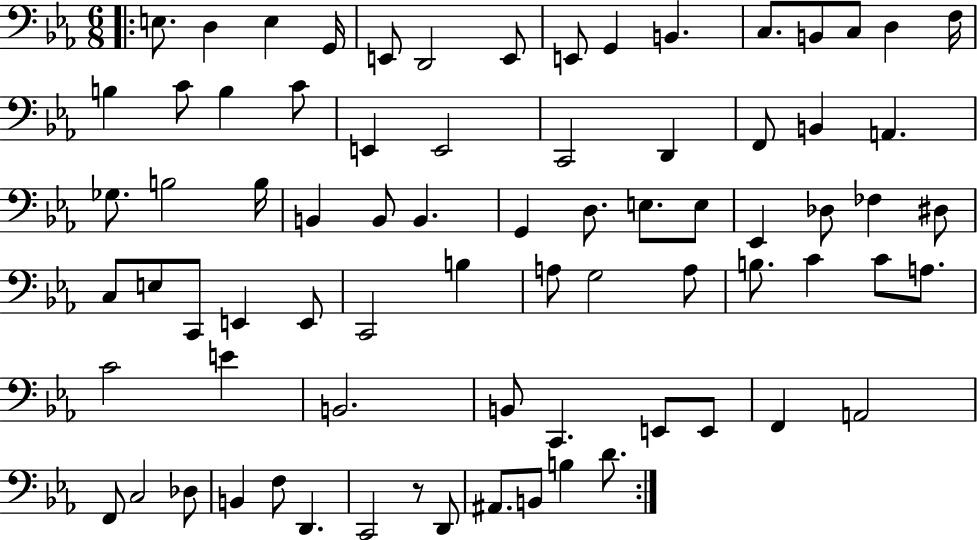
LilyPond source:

{
  \clef bass
  \numericTimeSignature
  \time 6/8
  \key ees \major
  \repeat volta 2 { \bar ".|:" e8. d4 e4 g,16 | e,8 d,2 e,8 | e,8 g,4 b,4. | c8. b,8 c8 d4 f16 | \break b4 c'8 b4 c'8 | e,4 e,2 | c,2 d,4 | f,8 b,4 a,4. | \break ges8. b2 b16 | b,4 b,8 b,4. | g,4 d8. e8. e8 | ees,4 des8 fes4 dis8 | \break c8 e8 c,8 e,4 e,8 | c,2 b4 | a8 g2 a8 | b8. c'4 c'8 a8. | \break c'2 e'4 | b,2. | b,8 c,4. e,8 e,8 | f,4 a,2 | \break f,8 c2 des8 | b,4 f8 d,4. | c,2 r8 d,8 | ais,8. b,8 b4 d'8. | \break }
}